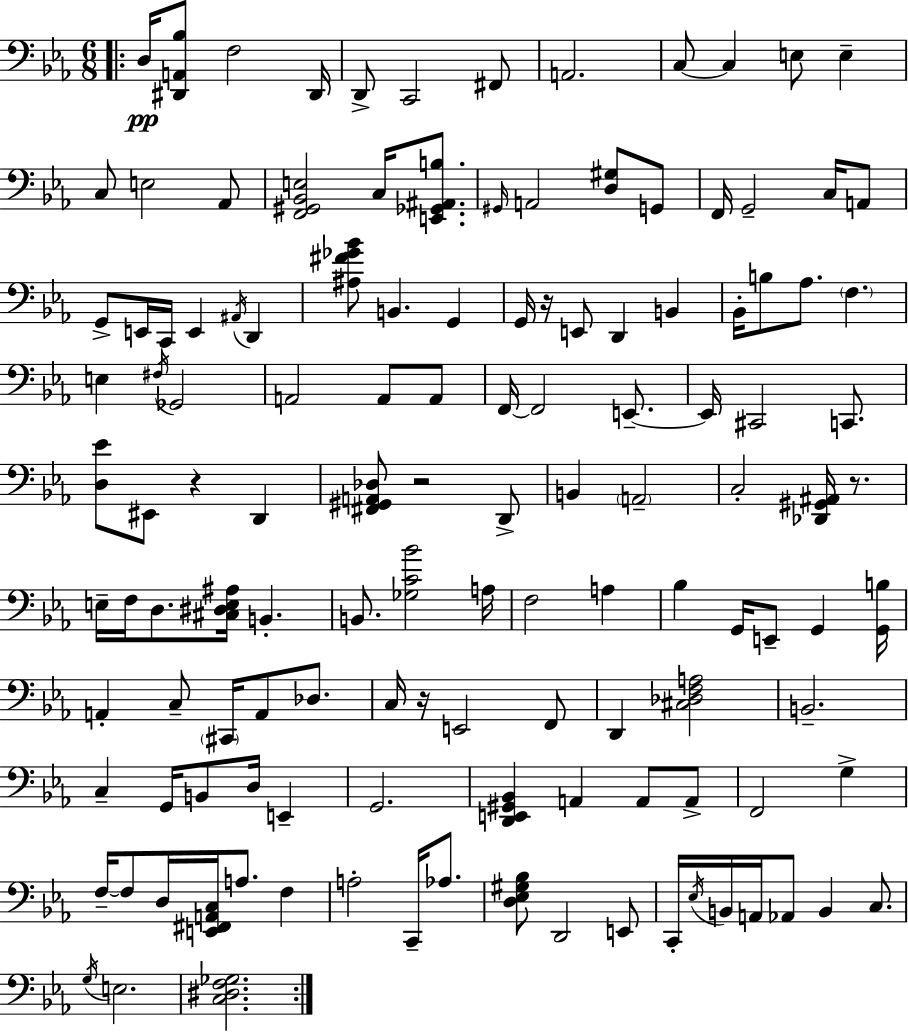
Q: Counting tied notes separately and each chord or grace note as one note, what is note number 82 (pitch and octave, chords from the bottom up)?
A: C#2